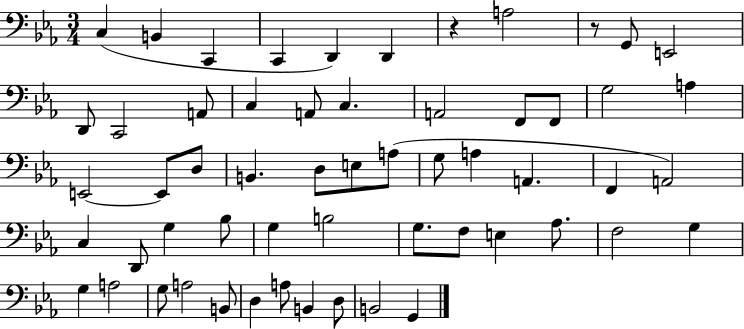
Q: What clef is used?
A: bass